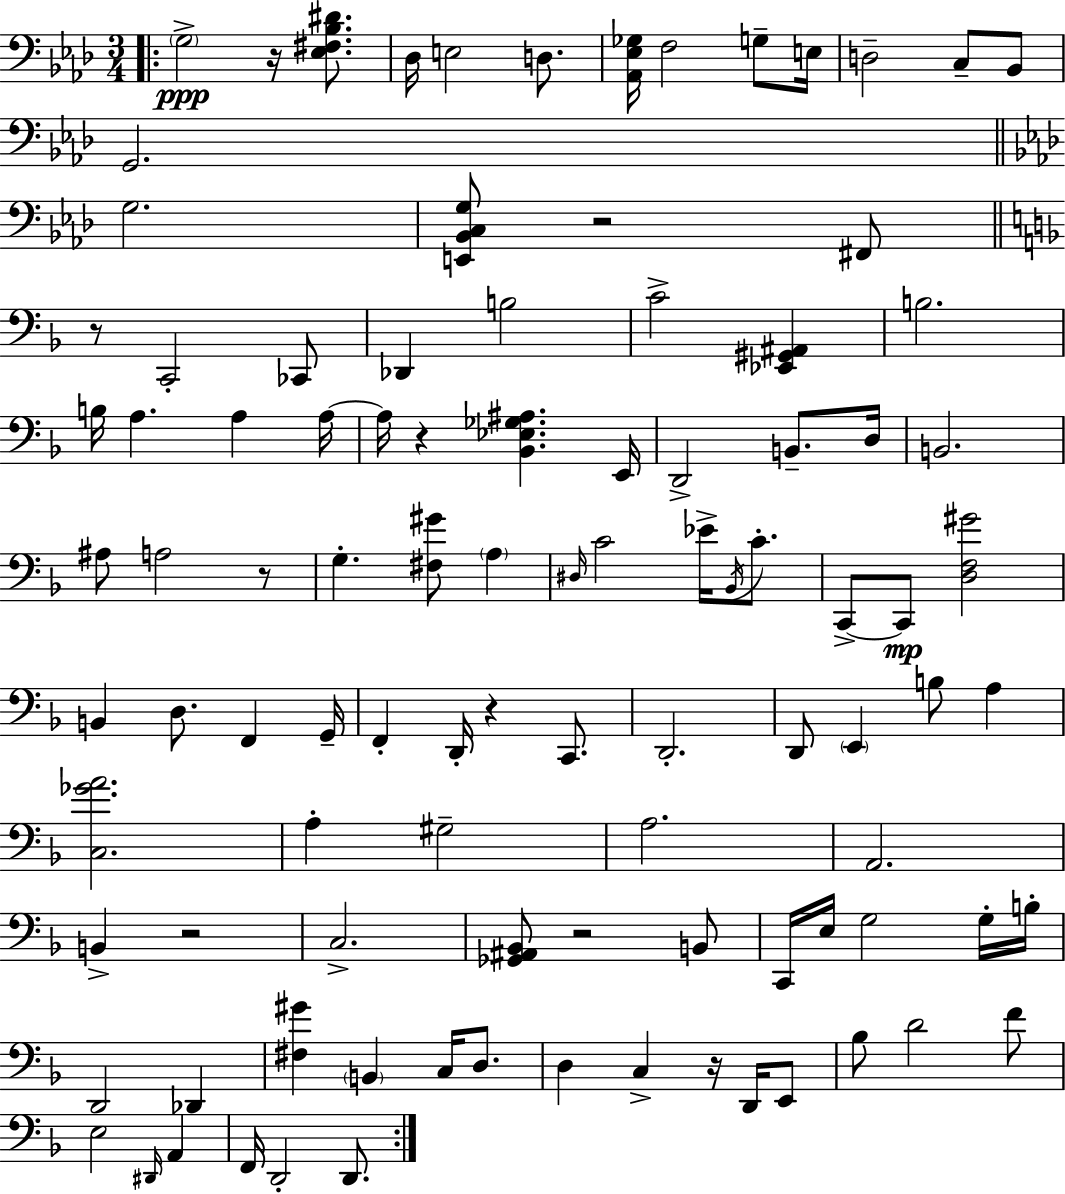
X:1
T:
M:3/4
L:1/8
K:Ab clef=bass
|: !ppp!!accent!G,4 z/2 [E,^F,B,^D]3/2 | D,/2 =E,4 =D,3/2 | [A,,E,_G,]/2 F,4 !tenuto!=G, =E,/2 | !tenuto!=D,4 !tenuto!C, B,, |
G,,6 ||
K:Ab clef=bass
G,6 | [=E,,B,,C,G,] z4 ^F,, ||
K:F clef=bass
z .C,,4 _C,, | _D,,2 =B,4 | !accent!C4 [_E,,^G,,^A,,]2 | =B,6 |
=B,/2 A,3 A,2 A,/2- | A,/2 z2 [B,,_E,_G,^A,]3 =E,,/2 | !accent!D,,4 !tenuto!=B,,3/2 D,/2 | =B,,6 |
^A, =A,4 z | .G,3 [^F,^G] A,2 | {^D,/2} C4 !accent!_E/2 {/B,,/2} .C3/2 | !accent!C,,- !mp!C,, [D,F,^G]4 |
=B,,2 D,3/2 F,,2 !tenuto!G,,/2 | .F,,2 .D,,/2 z2 C,,3/2 | .D,,6 | D,, E,,2 =B, A,2 |
[C,_GA]6 | .A,2 !tenuto!^G,4 | A,6 | A,,6 |
!accent!=B,,2 z4 | !accent!C,6 | [_G,,^A,,B,,] z4 =B,, | C,,/2 E,/2 G,4 .G,/2 .=B,/2 |
D,,4 _D,,2 | [^F,^G]2 =B,,2 C,/2 D,3/2 | D,2 !accent!C,2 z/2 D,,/2 E,, | B, D4 F |
E,4 {^D,,/2} A,,2 | F,,/2 .D,,4 D,,3/2 :|